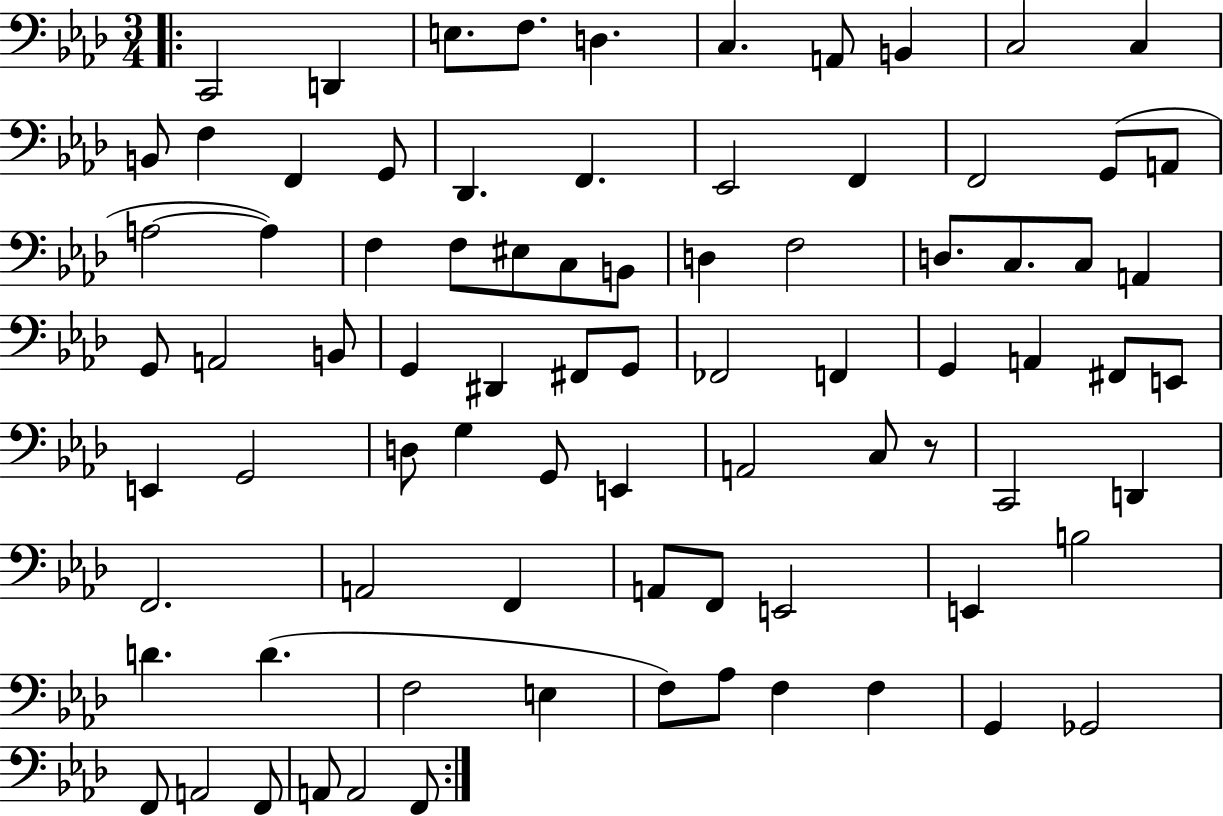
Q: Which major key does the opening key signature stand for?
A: Ab major